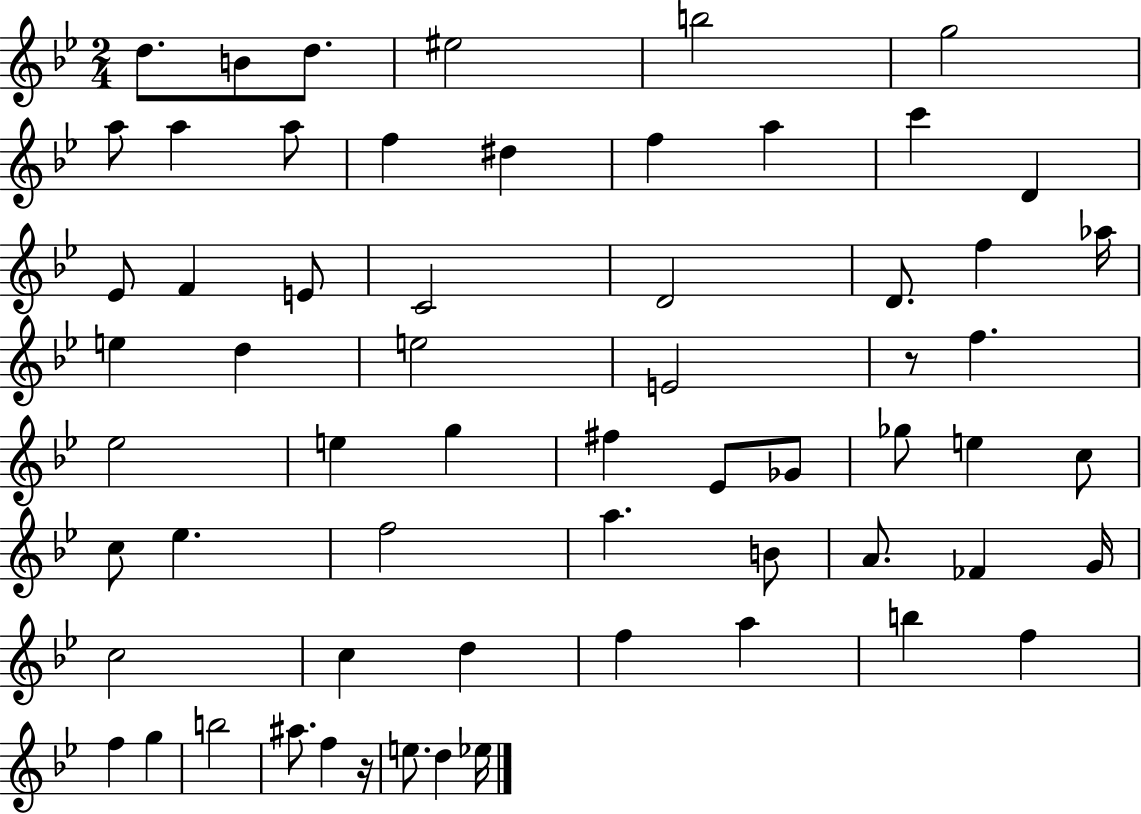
D5/e. B4/e D5/e. E#5/h B5/h G5/h A5/e A5/q A5/e F5/q D#5/q F5/q A5/q C6/q D4/q Eb4/e F4/q E4/e C4/h D4/h D4/e. F5/q Ab5/s E5/q D5/q E5/h E4/h R/e F5/q. Eb5/h E5/q G5/q F#5/q Eb4/e Gb4/e Gb5/e E5/q C5/e C5/e Eb5/q. F5/h A5/q. B4/e A4/e. Fb4/q G4/s C5/h C5/q D5/q F5/q A5/q B5/q F5/q F5/q G5/q B5/h A#5/e. F5/q R/s E5/e. D5/q Eb5/s